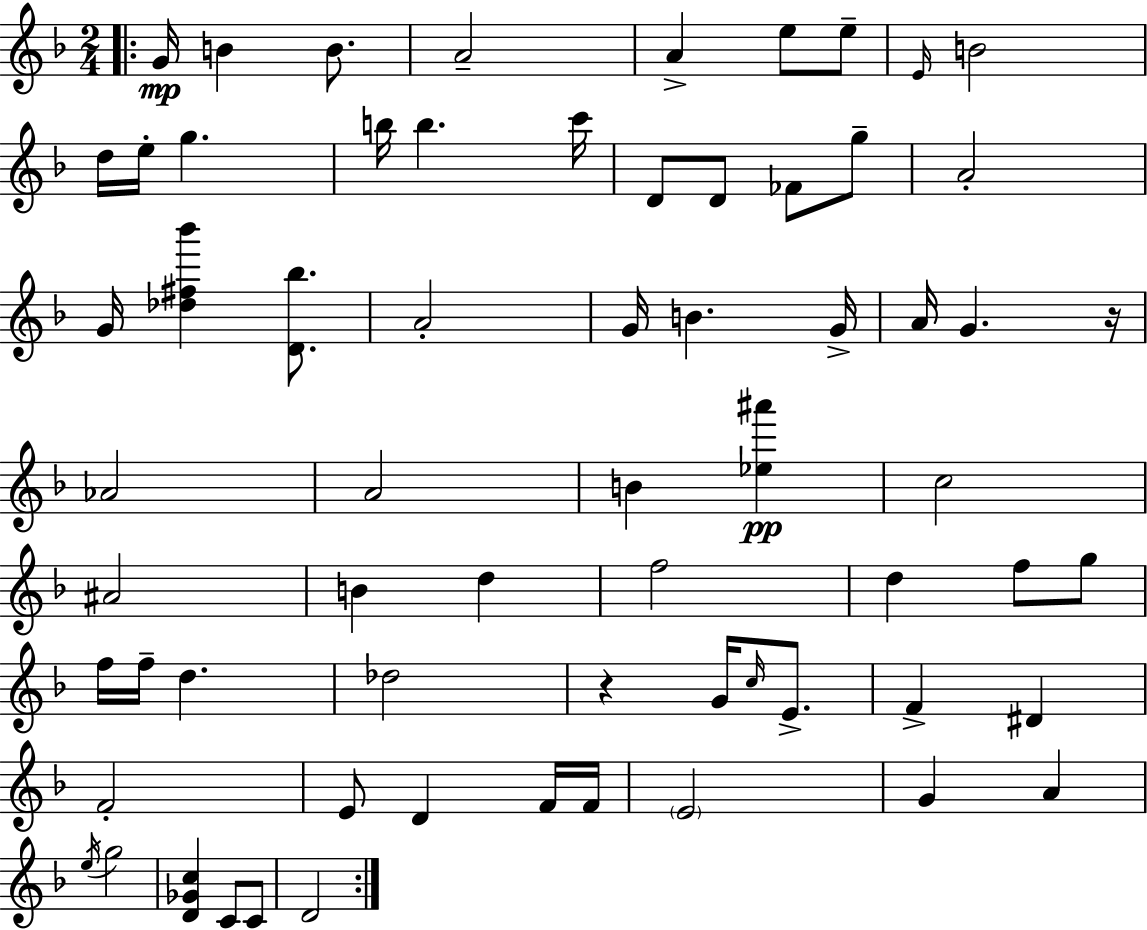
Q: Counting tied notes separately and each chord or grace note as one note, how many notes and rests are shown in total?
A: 66